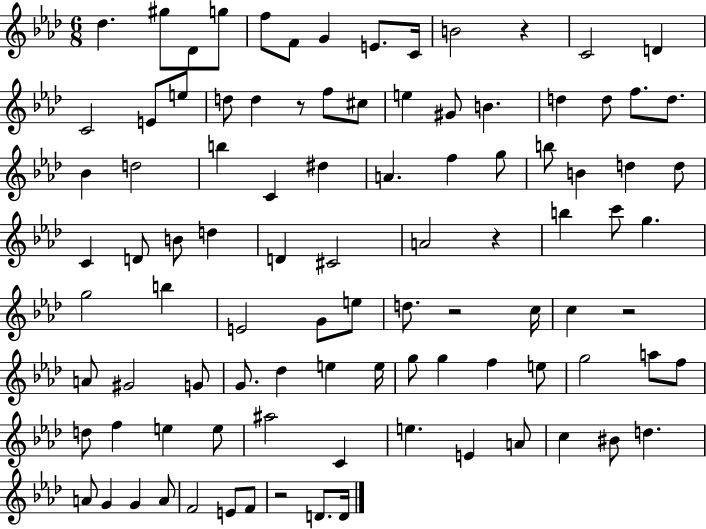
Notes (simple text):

Db5/q. G#5/e Db4/e G5/e F5/e F4/e G4/q E4/e. C4/s B4/h R/q C4/h D4/q C4/h E4/e E5/e D5/e D5/q R/e F5/e C#5/e E5/q G#4/e B4/q. D5/q D5/e F5/e. D5/e. Bb4/q D5/h B5/q C4/q D#5/q A4/q. F5/q G5/e B5/e B4/q D5/q D5/e C4/q D4/e B4/e D5/q D4/q C#4/h A4/h R/q B5/q C6/e G5/q. G5/h B5/q E4/h G4/e E5/e D5/e. R/h C5/s C5/q R/h A4/e G#4/h G4/e G4/e. Db5/q E5/q E5/s G5/e G5/q F5/q E5/e G5/h A5/e F5/e D5/e F5/q E5/q E5/e A#5/h C4/q E5/q. E4/q A4/e C5/q B#4/e D5/q. A4/e G4/q G4/q A4/e F4/h E4/e F4/e R/h D4/e. D4/s